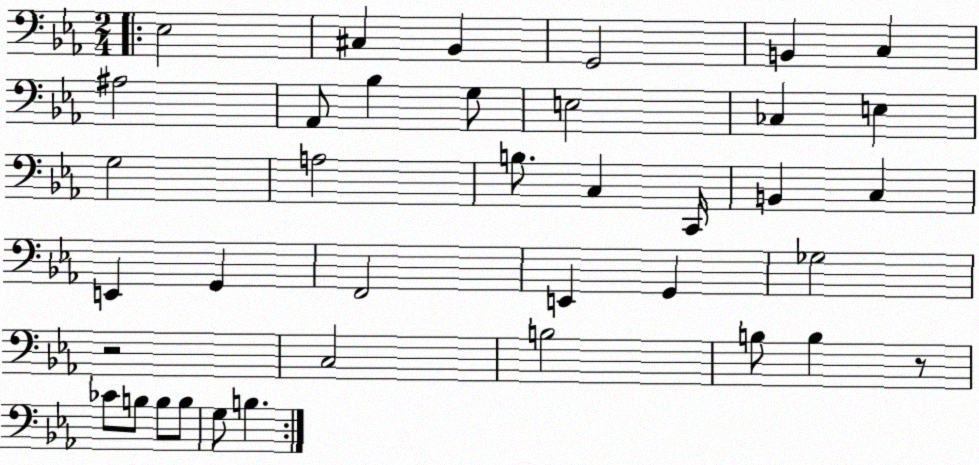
X:1
T:
M:2/4
L:1/8
K:Eb clef=bass
|: E,4 | ^C,2 B,,2 | G,,4 | =B,,2 C,2 |
^A,4 | A,, B,2 G, | =E,4 | _C,2 =E,2 |
G,4 | =A,4 | =B,3/2 C,2 C,,/2 | =B,,2 C,2 |
=E,,2 G,,2 | F,,4 | =E,,2 G,,2 | _G,4 |
z4 | C,4 | =B,4 | =B, =B,2 z |
_C =B, =B, =B, | G, =B,3 :|